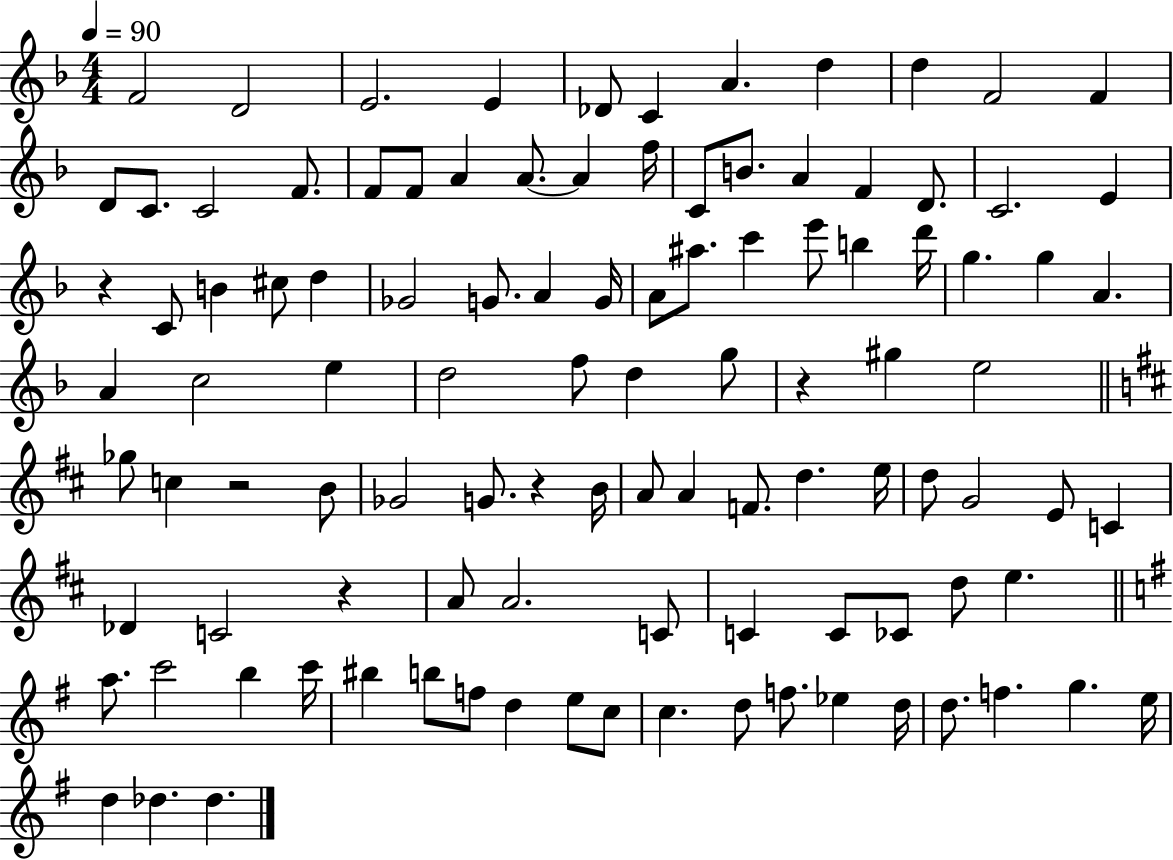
{
  \clef treble
  \numericTimeSignature
  \time 4/4
  \key f \major
  \tempo 4 = 90
  f'2 d'2 | e'2. e'4 | des'8 c'4 a'4. d''4 | d''4 f'2 f'4 | \break d'8 c'8. c'2 f'8. | f'8 f'8 a'4 a'8.~ a'4 f''16 | c'8 b'8. a'4 f'4 d'8. | c'2. e'4 | \break r4 c'8 b'4 cis''8 d''4 | ges'2 g'8. a'4 g'16 | a'8 ais''8. c'''4 e'''8 b''4 d'''16 | g''4. g''4 a'4. | \break a'4 c''2 e''4 | d''2 f''8 d''4 g''8 | r4 gis''4 e''2 | \bar "||" \break \key b \minor ges''8 c''4 r2 b'8 | ges'2 g'8. r4 b'16 | a'8 a'4 f'8. d''4. e''16 | d''8 g'2 e'8 c'4 | \break des'4 c'2 r4 | a'8 a'2. c'8 | c'4 c'8 ces'8 d''8 e''4. | \bar "||" \break \key g \major a''8. c'''2 b''4 c'''16 | bis''4 b''8 f''8 d''4 e''8 c''8 | c''4. d''8 f''8. ees''4 d''16 | d''8. f''4. g''4. e''16 | \break d''4 des''4. des''4. | \bar "|."
}